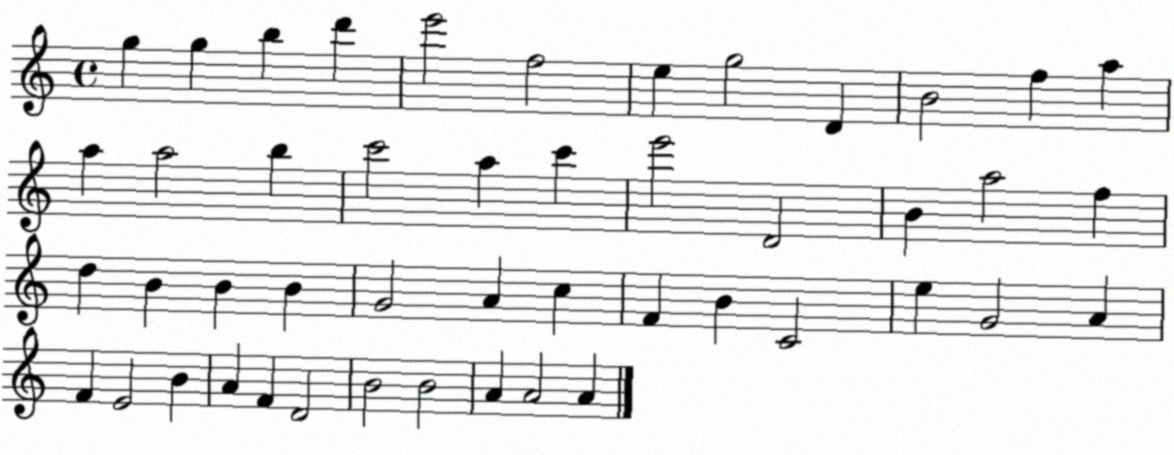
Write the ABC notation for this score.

X:1
T:
M:C
L:1/8
K:C
g2 g2 b2 d'2 | e'4 f4 | e2 g4 D2 | B4 f2 a2 |
a2 a4 b2 | c'4 a2 c'2 | e'4 D4 | B2 a4 f2 |
d2 B2 B2 B2 | G4 A2 c2 | F2 B2 C4 | e2 G4 A2 |
F2 E4 B2 | A2 F2 D4 | B4 B4 | A2 A4 A2 |]